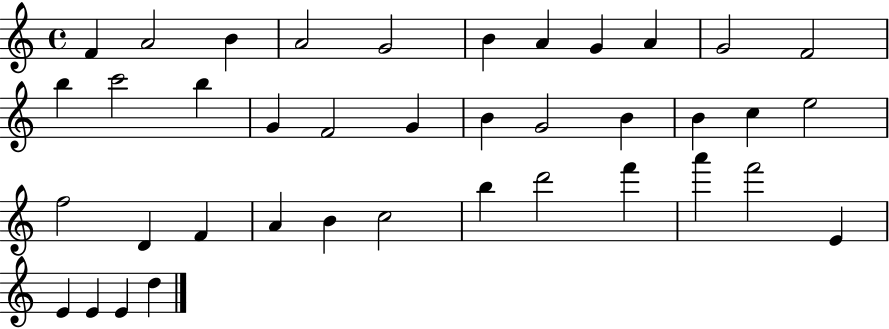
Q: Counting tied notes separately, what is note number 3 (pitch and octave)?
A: B4